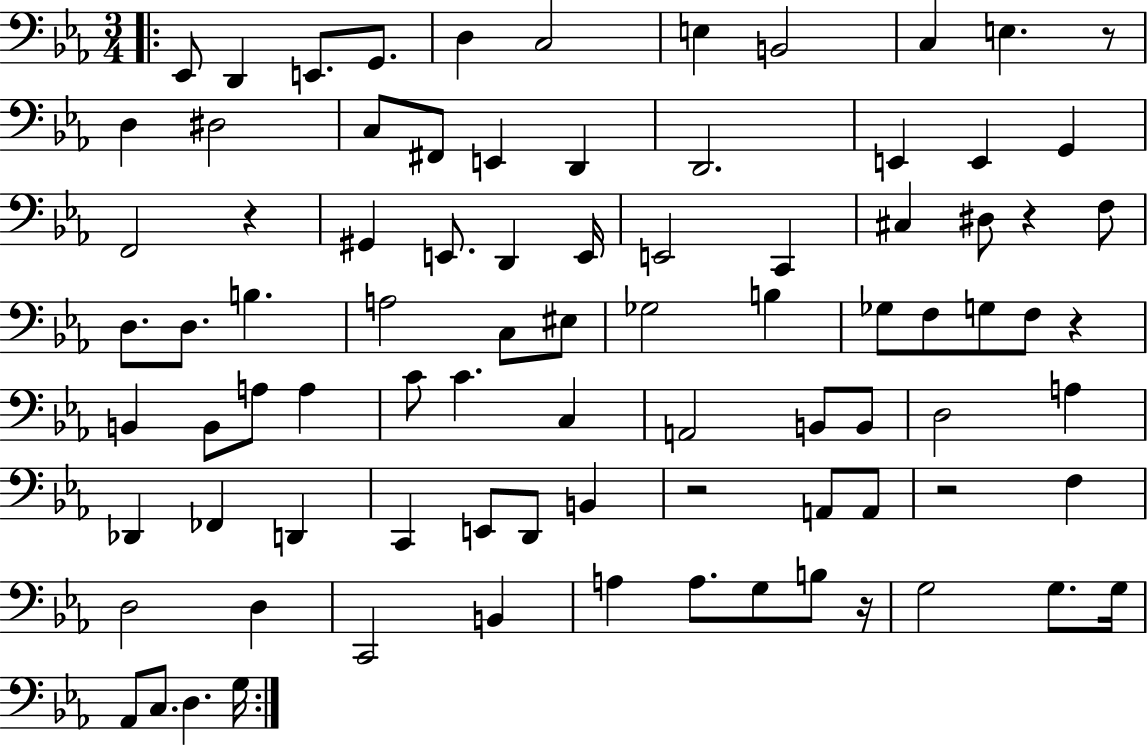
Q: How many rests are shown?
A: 7